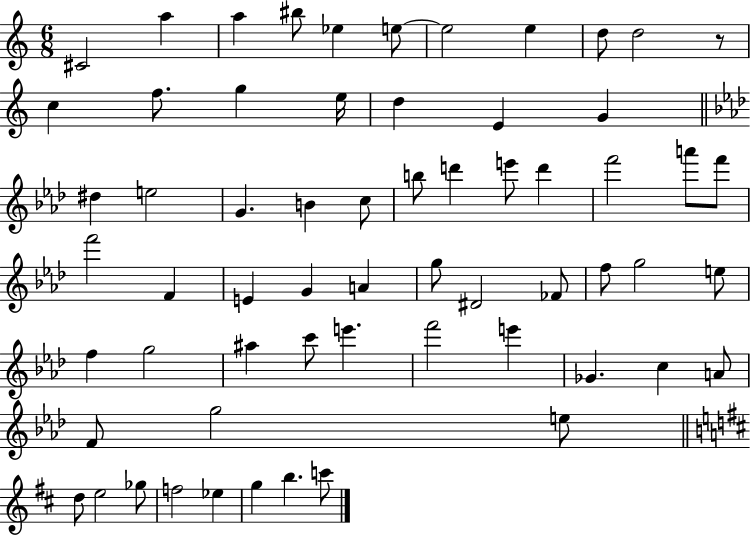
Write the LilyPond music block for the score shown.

{
  \clef treble
  \numericTimeSignature
  \time 6/8
  \key c \major
  cis'2 a''4 | a''4 bis''8 ees''4 e''8~ | e''2 e''4 | d''8 d''2 r8 | \break c''4 f''8. g''4 e''16 | d''4 e'4 g'4 | \bar "||" \break \key f \minor dis''4 e''2 | g'4. b'4 c''8 | b''8 d'''4 e'''8 d'''4 | f'''2 a'''8 f'''8 | \break f'''2 f'4 | e'4 g'4 a'4 | g''8 dis'2 fes'8 | f''8 g''2 e''8 | \break f''4 g''2 | ais''4 c'''8 e'''4. | f'''2 e'''4 | ges'4. c''4 a'8 | \break f'8 g''2 e''8 | \bar "||" \break \key d \major d''8 e''2 ges''8 | f''2 ees''4 | g''4 b''4. c'''8 | \bar "|."
}